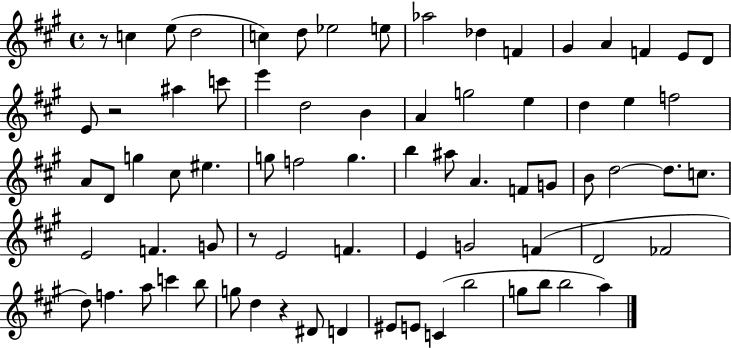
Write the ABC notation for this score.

X:1
T:
M:C
L:1/8
K:A
z =c2 (e d4 | =c2) d _e4 =e | _a4 _d2 =F2 | G2 A2 =F2 E D |
E z4 ^a2 =c' | e'2 d4 B2 | A2 =g4 e2 | d2 e2 =f4 |
A D =g2 c ^e3 | =g =f4 =g3 | b2 ^a =A3 =F =G | B d4- d3/2 =c3/2 |
E4 =F3 =G | z E4 =F3 | E2 =G4 (=F2 | D4 _F4 |
d) =f3 a =c'2 b | =g d2 z2 ^D =D2 | ^E =E (=C2 b4 | =g b b4 a2) |]